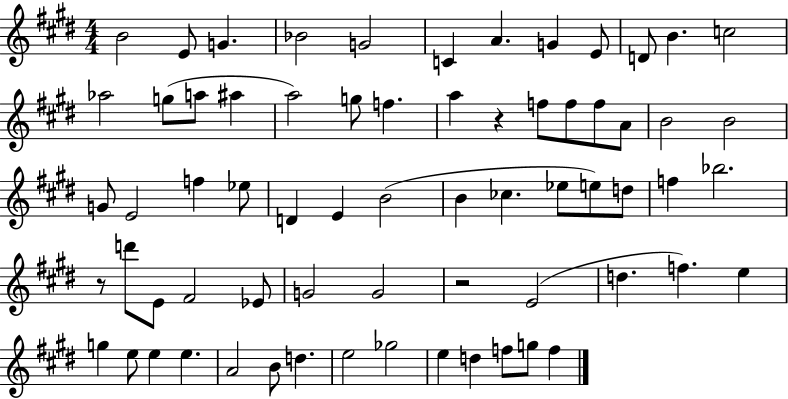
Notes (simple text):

B4/h E4/e G4/q. Bb4/h G4/h C4/q A4/q. G4/q E4/e D4/e B4/q. C5/h Ab5/h G5/e A5/e A#5/q A5/h G5/e F5/q. A5/q R/q F5/e F5/e F5/e A4/e B4/h B4/h G4/e E4/h F5/q Eb5/e D4/q E4/q B4/h B4/q Cb5/q. Eb5/e E5/e D5/e F5/q Bb5/h. R/e D6/e E4/e F#4/h Eb4/e G4/h G4/h R/h E4/h D5/q. F5/q. E5/q G5/q E5/e E5/q E5/q. A4/h B4/e D5/q. E5/h Gb5/h E5/q D5/q F5/e G5/e F5/q